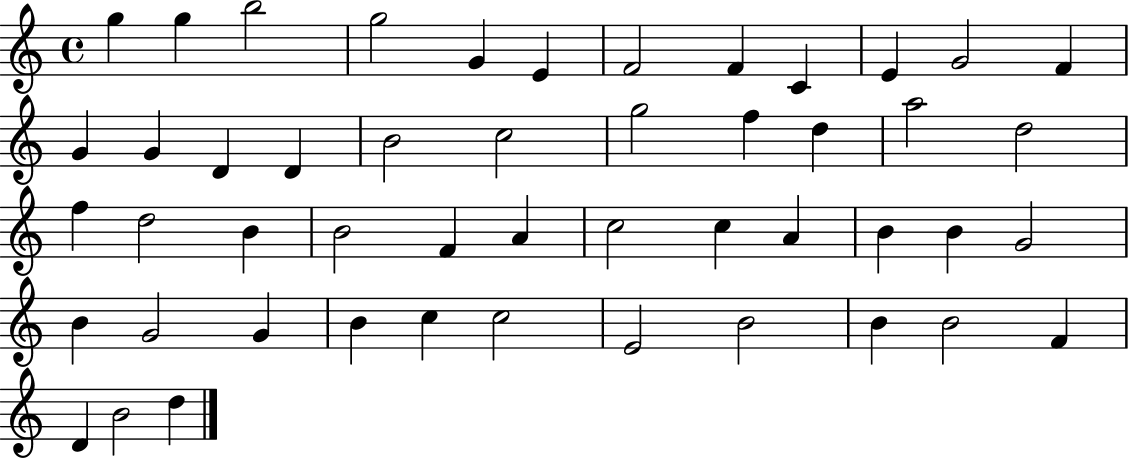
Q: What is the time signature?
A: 4/4